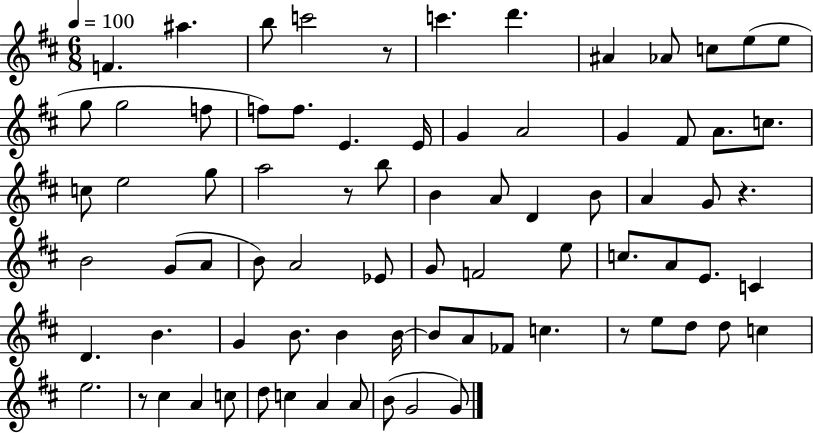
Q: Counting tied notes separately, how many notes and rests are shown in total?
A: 78